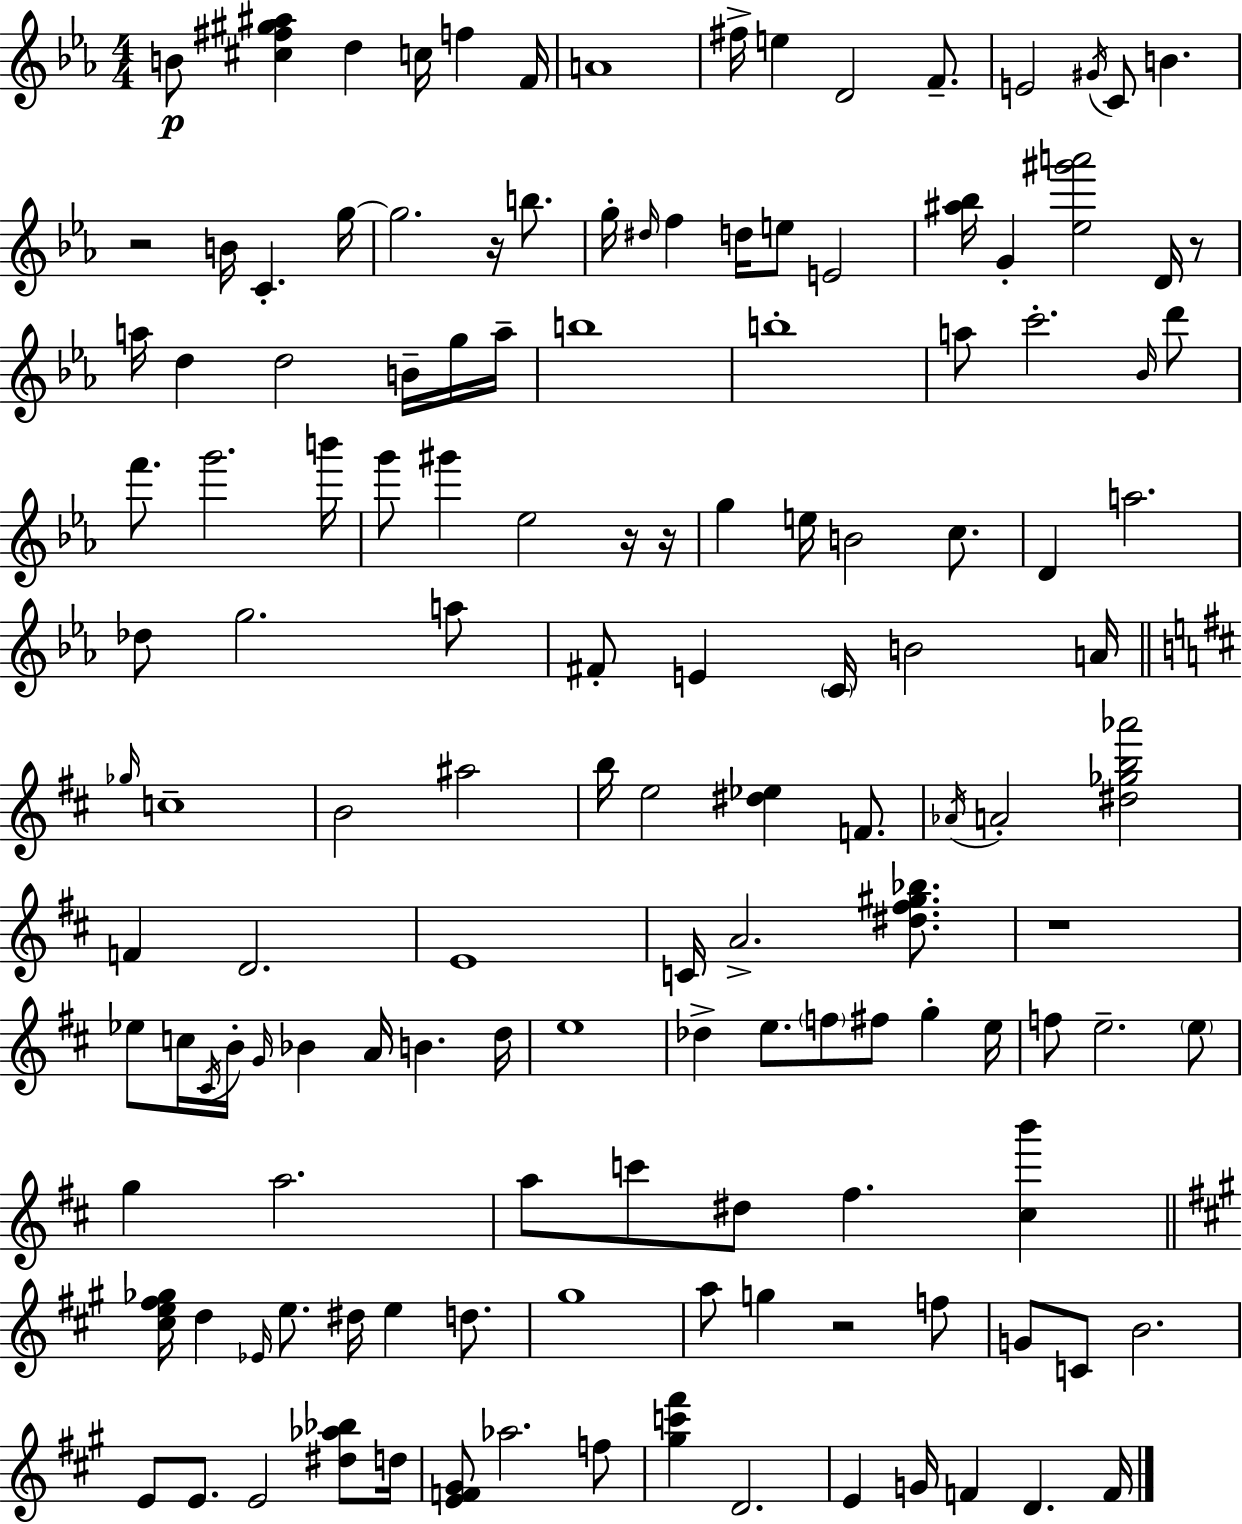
{
  \clef treble
  \numericTimeSignature
  \time 4/4
  \key c \minor
  b'8\p <cis'' fis'' gis'' ais''>4 d''4 c''16 f''4 f'16 | a'1 | fis''16-> e''4 d'2 f'8.-- | e'2 \acciaccatura { gis'16 } c'8 b'4. | \break r2 b'16 c'4.-. g''16~ | g''2. r16 b''8. | g''16-. \grace { dis''16 } f''4 d''16 e''8 e'2 | <ais'' bes''>16 g'4-. <ees'' gis''' a'''>2 d'16 r8 | \break a''16 d''4 d''2 b'16-- g''16 a''16-- | b''1 | b''1-. | a''8 c'''2.-. \grace { bes'16 } d'''8 | \break f'''8. g'''2. b'''16 | g'''8 gis'''4 ees''2 r16 r16 | g''4 e''16 b'2 c''8. | d'4 a''2. | \break des''8 g''2. a''8 | fis'8-. e'4 \parenthesize c'16 b'2 a'16 | \bar "||" \break \key b \minor \grace { ges''16 } c''1-- | b'2 ais''2 | b''16 e''2 <dis'' ees''>4 f'8. | \acciaccatura { aes'16 } a'2-. <dis'' ges'' b'' aes'''>2 | \break f'4 d'2. | e'1 | c'16 a'2.-> <dis'' fis'' gis'' bes''>8. | r1 | \break ees''8 c''16 \acciaccatura { cis'16 } b'16-. \grace { g'16 } bes'4 a'16 b'4. d''16 | e''1 | des''4-> e''8. \parenthesize f''8 fis''8 g''4-. e''16 | f''8 e''2.-- \parenthesize e''8 | \break g''4 a''2. | a''8 c'''8 dis''8 fis''4. <cis'' b'''>4 | \bar "||" \break \key a \major <cis'' e'' fis'' ges''>16 d''4 \grace { ees'16 } e''8. dis''16 e''4 d''8. | gis''1 | a''8 g''4 r2 f''8 | g'8 c'8 b'2. | \break e'8 e'8. e'2 <dis'' aes'' bes''>8 d''16 | <e' f' gis'>8 aes''2. f''8 | <gis'' c''' fis'''>4 d'2. | e'4 g'16 f'4 d'4. f'16 | \break \bar "|."
}